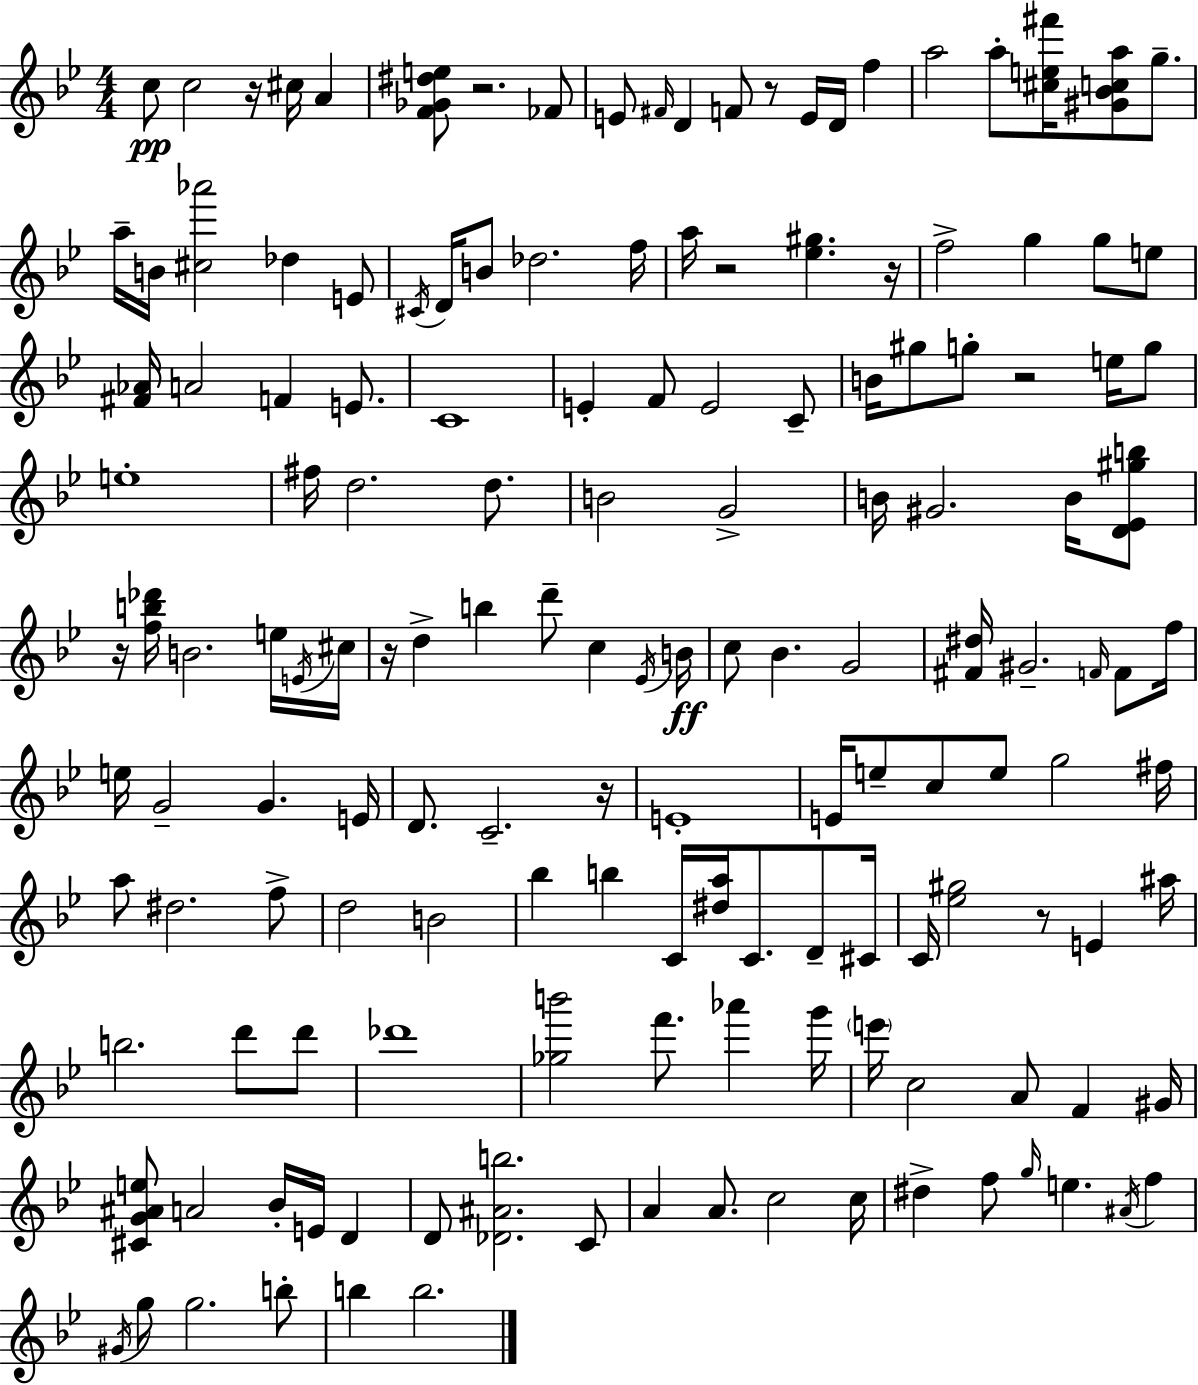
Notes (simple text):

C5/e C5/h R/s C#5/s A4/q [F4,Gb4,D#5,E5]/e R/h. Fb4/e E4/e {F#4/s} D4/q F4/e R/e E4/s D4/s F5/q A5/h A5/e [C#5,E5,F#6]/s [G#4,Bb4,C5,A5]/e G5/e. A5/s B4/s [C#5,Ab6]/h Db5/q E4/e {C#4/s} D4/s B4/e Db5/h. F5/s A5/s R/h [Eb5,G#5]/q. R/s F5/h G5/q G5/e E5/e [F#4,Ab4]/s A4/h F4/q E4/e. C4/w E4/q F4/e E4/h C4/e B4/s G#5/e G5/e R/h E5/s G5/e E5/w F#5/s D5/h. D5/e. B4/h G4/h B4/s G#4/h. B4/s [D4,Eb4,G#5,B5]/e R/s [F5,B5,Db6]/s B4/h. E5/s {E4/s} C#5/s R/s D5/q B5/q D6/e C5/q {Eb4/s} B4/s C5/e Bb4/q. G4/h [F#4,D#5]/s G#4/h. {F4/s} F4/e F5/s E5/s G4/h G4/q. E4/s D4/e. C4/h. R/s E4/w E4/s E5/e C5/e E5/e G5/h F#5/s A5/e D#5/h. F5/e D5/h B4/h Bb5/q B5/q C4/s [D#5,A5]/s C4/e. D4/e C#4/s C4/s [Eb5,G#5]/h R/e E4/q A#5/s B5/h. D6/e D6/e Db6/w [Gb5,B6]/h F6/e. Ab6/q G6/s E6/s C5/h A4/e F4/q G#4/s [C#4,G4,A#4,E5]/e A4/h Bb4/s E4/s D4/q D4/e [Db4,A#4,B5]/h. C4/e A4/q A4/e. C5/h C5/s D#5/q F5/e {G5/s} E5/q. {A#4/s} F5/q {G#4/s} G5/e G5/h. B5/e B5/q B5/h.